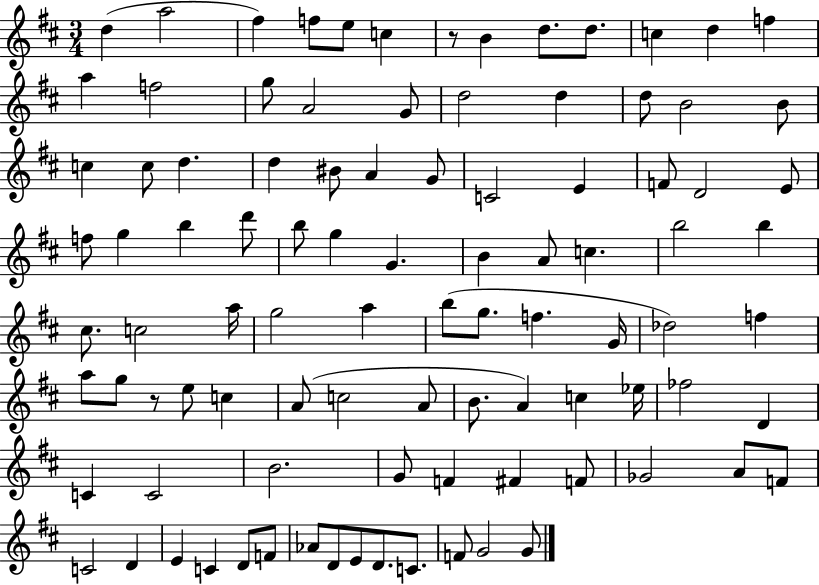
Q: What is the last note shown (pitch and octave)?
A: G4